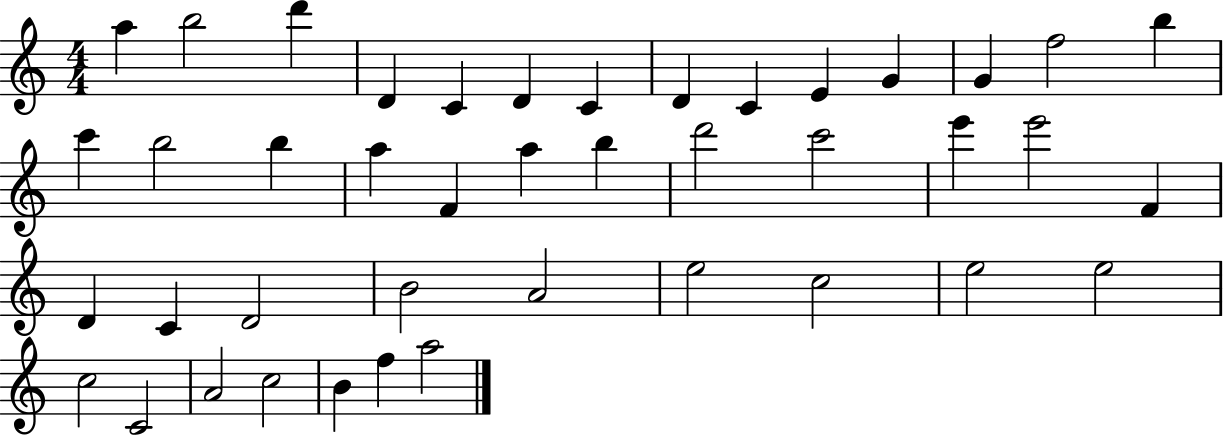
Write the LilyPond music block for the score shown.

{
  \clef treble
  \numericTimeSignature
  \time 4/4
  \key c \major
  a''4 b''2 d'''4 | d'4 c'4 d'4 c'4 | d'4 c'4 e'4 g'4 | g'4 f''2 b''4 | \break c'''4 b''2 b''4 | a''4 f'4 a''4 b''4 | d'''2 c'''2 | e'''4 e'''2 f'4 | \break d'4 c'4 d'2 | b'2 a'2 | e''2 c''2 | e''2 e''2 | \break c''2 c'2 | a'2 c''2 | b'4 f''4 a''2 | \bar "|."
}